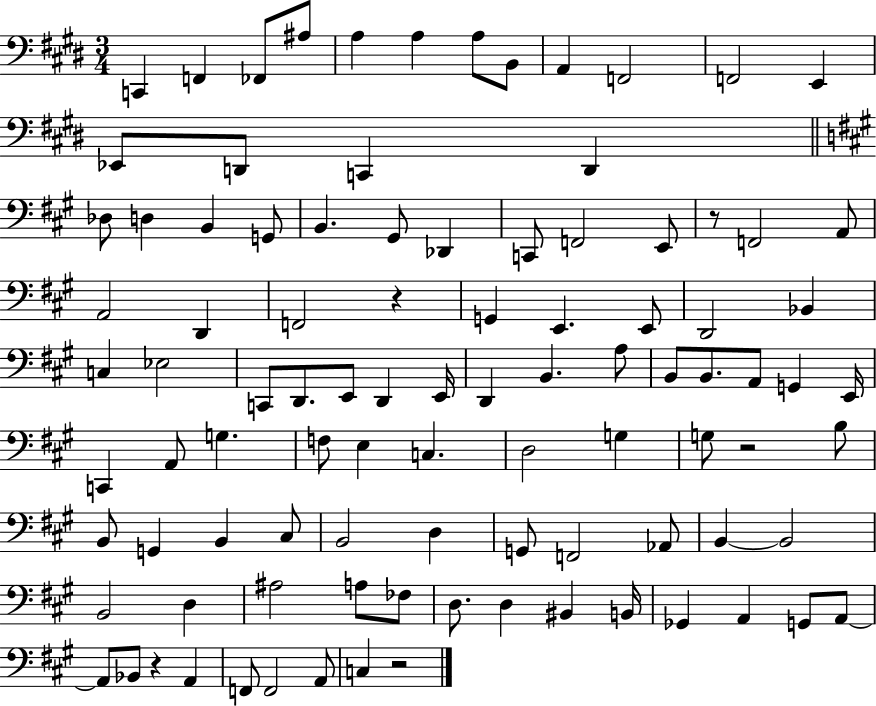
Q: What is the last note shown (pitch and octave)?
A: C3